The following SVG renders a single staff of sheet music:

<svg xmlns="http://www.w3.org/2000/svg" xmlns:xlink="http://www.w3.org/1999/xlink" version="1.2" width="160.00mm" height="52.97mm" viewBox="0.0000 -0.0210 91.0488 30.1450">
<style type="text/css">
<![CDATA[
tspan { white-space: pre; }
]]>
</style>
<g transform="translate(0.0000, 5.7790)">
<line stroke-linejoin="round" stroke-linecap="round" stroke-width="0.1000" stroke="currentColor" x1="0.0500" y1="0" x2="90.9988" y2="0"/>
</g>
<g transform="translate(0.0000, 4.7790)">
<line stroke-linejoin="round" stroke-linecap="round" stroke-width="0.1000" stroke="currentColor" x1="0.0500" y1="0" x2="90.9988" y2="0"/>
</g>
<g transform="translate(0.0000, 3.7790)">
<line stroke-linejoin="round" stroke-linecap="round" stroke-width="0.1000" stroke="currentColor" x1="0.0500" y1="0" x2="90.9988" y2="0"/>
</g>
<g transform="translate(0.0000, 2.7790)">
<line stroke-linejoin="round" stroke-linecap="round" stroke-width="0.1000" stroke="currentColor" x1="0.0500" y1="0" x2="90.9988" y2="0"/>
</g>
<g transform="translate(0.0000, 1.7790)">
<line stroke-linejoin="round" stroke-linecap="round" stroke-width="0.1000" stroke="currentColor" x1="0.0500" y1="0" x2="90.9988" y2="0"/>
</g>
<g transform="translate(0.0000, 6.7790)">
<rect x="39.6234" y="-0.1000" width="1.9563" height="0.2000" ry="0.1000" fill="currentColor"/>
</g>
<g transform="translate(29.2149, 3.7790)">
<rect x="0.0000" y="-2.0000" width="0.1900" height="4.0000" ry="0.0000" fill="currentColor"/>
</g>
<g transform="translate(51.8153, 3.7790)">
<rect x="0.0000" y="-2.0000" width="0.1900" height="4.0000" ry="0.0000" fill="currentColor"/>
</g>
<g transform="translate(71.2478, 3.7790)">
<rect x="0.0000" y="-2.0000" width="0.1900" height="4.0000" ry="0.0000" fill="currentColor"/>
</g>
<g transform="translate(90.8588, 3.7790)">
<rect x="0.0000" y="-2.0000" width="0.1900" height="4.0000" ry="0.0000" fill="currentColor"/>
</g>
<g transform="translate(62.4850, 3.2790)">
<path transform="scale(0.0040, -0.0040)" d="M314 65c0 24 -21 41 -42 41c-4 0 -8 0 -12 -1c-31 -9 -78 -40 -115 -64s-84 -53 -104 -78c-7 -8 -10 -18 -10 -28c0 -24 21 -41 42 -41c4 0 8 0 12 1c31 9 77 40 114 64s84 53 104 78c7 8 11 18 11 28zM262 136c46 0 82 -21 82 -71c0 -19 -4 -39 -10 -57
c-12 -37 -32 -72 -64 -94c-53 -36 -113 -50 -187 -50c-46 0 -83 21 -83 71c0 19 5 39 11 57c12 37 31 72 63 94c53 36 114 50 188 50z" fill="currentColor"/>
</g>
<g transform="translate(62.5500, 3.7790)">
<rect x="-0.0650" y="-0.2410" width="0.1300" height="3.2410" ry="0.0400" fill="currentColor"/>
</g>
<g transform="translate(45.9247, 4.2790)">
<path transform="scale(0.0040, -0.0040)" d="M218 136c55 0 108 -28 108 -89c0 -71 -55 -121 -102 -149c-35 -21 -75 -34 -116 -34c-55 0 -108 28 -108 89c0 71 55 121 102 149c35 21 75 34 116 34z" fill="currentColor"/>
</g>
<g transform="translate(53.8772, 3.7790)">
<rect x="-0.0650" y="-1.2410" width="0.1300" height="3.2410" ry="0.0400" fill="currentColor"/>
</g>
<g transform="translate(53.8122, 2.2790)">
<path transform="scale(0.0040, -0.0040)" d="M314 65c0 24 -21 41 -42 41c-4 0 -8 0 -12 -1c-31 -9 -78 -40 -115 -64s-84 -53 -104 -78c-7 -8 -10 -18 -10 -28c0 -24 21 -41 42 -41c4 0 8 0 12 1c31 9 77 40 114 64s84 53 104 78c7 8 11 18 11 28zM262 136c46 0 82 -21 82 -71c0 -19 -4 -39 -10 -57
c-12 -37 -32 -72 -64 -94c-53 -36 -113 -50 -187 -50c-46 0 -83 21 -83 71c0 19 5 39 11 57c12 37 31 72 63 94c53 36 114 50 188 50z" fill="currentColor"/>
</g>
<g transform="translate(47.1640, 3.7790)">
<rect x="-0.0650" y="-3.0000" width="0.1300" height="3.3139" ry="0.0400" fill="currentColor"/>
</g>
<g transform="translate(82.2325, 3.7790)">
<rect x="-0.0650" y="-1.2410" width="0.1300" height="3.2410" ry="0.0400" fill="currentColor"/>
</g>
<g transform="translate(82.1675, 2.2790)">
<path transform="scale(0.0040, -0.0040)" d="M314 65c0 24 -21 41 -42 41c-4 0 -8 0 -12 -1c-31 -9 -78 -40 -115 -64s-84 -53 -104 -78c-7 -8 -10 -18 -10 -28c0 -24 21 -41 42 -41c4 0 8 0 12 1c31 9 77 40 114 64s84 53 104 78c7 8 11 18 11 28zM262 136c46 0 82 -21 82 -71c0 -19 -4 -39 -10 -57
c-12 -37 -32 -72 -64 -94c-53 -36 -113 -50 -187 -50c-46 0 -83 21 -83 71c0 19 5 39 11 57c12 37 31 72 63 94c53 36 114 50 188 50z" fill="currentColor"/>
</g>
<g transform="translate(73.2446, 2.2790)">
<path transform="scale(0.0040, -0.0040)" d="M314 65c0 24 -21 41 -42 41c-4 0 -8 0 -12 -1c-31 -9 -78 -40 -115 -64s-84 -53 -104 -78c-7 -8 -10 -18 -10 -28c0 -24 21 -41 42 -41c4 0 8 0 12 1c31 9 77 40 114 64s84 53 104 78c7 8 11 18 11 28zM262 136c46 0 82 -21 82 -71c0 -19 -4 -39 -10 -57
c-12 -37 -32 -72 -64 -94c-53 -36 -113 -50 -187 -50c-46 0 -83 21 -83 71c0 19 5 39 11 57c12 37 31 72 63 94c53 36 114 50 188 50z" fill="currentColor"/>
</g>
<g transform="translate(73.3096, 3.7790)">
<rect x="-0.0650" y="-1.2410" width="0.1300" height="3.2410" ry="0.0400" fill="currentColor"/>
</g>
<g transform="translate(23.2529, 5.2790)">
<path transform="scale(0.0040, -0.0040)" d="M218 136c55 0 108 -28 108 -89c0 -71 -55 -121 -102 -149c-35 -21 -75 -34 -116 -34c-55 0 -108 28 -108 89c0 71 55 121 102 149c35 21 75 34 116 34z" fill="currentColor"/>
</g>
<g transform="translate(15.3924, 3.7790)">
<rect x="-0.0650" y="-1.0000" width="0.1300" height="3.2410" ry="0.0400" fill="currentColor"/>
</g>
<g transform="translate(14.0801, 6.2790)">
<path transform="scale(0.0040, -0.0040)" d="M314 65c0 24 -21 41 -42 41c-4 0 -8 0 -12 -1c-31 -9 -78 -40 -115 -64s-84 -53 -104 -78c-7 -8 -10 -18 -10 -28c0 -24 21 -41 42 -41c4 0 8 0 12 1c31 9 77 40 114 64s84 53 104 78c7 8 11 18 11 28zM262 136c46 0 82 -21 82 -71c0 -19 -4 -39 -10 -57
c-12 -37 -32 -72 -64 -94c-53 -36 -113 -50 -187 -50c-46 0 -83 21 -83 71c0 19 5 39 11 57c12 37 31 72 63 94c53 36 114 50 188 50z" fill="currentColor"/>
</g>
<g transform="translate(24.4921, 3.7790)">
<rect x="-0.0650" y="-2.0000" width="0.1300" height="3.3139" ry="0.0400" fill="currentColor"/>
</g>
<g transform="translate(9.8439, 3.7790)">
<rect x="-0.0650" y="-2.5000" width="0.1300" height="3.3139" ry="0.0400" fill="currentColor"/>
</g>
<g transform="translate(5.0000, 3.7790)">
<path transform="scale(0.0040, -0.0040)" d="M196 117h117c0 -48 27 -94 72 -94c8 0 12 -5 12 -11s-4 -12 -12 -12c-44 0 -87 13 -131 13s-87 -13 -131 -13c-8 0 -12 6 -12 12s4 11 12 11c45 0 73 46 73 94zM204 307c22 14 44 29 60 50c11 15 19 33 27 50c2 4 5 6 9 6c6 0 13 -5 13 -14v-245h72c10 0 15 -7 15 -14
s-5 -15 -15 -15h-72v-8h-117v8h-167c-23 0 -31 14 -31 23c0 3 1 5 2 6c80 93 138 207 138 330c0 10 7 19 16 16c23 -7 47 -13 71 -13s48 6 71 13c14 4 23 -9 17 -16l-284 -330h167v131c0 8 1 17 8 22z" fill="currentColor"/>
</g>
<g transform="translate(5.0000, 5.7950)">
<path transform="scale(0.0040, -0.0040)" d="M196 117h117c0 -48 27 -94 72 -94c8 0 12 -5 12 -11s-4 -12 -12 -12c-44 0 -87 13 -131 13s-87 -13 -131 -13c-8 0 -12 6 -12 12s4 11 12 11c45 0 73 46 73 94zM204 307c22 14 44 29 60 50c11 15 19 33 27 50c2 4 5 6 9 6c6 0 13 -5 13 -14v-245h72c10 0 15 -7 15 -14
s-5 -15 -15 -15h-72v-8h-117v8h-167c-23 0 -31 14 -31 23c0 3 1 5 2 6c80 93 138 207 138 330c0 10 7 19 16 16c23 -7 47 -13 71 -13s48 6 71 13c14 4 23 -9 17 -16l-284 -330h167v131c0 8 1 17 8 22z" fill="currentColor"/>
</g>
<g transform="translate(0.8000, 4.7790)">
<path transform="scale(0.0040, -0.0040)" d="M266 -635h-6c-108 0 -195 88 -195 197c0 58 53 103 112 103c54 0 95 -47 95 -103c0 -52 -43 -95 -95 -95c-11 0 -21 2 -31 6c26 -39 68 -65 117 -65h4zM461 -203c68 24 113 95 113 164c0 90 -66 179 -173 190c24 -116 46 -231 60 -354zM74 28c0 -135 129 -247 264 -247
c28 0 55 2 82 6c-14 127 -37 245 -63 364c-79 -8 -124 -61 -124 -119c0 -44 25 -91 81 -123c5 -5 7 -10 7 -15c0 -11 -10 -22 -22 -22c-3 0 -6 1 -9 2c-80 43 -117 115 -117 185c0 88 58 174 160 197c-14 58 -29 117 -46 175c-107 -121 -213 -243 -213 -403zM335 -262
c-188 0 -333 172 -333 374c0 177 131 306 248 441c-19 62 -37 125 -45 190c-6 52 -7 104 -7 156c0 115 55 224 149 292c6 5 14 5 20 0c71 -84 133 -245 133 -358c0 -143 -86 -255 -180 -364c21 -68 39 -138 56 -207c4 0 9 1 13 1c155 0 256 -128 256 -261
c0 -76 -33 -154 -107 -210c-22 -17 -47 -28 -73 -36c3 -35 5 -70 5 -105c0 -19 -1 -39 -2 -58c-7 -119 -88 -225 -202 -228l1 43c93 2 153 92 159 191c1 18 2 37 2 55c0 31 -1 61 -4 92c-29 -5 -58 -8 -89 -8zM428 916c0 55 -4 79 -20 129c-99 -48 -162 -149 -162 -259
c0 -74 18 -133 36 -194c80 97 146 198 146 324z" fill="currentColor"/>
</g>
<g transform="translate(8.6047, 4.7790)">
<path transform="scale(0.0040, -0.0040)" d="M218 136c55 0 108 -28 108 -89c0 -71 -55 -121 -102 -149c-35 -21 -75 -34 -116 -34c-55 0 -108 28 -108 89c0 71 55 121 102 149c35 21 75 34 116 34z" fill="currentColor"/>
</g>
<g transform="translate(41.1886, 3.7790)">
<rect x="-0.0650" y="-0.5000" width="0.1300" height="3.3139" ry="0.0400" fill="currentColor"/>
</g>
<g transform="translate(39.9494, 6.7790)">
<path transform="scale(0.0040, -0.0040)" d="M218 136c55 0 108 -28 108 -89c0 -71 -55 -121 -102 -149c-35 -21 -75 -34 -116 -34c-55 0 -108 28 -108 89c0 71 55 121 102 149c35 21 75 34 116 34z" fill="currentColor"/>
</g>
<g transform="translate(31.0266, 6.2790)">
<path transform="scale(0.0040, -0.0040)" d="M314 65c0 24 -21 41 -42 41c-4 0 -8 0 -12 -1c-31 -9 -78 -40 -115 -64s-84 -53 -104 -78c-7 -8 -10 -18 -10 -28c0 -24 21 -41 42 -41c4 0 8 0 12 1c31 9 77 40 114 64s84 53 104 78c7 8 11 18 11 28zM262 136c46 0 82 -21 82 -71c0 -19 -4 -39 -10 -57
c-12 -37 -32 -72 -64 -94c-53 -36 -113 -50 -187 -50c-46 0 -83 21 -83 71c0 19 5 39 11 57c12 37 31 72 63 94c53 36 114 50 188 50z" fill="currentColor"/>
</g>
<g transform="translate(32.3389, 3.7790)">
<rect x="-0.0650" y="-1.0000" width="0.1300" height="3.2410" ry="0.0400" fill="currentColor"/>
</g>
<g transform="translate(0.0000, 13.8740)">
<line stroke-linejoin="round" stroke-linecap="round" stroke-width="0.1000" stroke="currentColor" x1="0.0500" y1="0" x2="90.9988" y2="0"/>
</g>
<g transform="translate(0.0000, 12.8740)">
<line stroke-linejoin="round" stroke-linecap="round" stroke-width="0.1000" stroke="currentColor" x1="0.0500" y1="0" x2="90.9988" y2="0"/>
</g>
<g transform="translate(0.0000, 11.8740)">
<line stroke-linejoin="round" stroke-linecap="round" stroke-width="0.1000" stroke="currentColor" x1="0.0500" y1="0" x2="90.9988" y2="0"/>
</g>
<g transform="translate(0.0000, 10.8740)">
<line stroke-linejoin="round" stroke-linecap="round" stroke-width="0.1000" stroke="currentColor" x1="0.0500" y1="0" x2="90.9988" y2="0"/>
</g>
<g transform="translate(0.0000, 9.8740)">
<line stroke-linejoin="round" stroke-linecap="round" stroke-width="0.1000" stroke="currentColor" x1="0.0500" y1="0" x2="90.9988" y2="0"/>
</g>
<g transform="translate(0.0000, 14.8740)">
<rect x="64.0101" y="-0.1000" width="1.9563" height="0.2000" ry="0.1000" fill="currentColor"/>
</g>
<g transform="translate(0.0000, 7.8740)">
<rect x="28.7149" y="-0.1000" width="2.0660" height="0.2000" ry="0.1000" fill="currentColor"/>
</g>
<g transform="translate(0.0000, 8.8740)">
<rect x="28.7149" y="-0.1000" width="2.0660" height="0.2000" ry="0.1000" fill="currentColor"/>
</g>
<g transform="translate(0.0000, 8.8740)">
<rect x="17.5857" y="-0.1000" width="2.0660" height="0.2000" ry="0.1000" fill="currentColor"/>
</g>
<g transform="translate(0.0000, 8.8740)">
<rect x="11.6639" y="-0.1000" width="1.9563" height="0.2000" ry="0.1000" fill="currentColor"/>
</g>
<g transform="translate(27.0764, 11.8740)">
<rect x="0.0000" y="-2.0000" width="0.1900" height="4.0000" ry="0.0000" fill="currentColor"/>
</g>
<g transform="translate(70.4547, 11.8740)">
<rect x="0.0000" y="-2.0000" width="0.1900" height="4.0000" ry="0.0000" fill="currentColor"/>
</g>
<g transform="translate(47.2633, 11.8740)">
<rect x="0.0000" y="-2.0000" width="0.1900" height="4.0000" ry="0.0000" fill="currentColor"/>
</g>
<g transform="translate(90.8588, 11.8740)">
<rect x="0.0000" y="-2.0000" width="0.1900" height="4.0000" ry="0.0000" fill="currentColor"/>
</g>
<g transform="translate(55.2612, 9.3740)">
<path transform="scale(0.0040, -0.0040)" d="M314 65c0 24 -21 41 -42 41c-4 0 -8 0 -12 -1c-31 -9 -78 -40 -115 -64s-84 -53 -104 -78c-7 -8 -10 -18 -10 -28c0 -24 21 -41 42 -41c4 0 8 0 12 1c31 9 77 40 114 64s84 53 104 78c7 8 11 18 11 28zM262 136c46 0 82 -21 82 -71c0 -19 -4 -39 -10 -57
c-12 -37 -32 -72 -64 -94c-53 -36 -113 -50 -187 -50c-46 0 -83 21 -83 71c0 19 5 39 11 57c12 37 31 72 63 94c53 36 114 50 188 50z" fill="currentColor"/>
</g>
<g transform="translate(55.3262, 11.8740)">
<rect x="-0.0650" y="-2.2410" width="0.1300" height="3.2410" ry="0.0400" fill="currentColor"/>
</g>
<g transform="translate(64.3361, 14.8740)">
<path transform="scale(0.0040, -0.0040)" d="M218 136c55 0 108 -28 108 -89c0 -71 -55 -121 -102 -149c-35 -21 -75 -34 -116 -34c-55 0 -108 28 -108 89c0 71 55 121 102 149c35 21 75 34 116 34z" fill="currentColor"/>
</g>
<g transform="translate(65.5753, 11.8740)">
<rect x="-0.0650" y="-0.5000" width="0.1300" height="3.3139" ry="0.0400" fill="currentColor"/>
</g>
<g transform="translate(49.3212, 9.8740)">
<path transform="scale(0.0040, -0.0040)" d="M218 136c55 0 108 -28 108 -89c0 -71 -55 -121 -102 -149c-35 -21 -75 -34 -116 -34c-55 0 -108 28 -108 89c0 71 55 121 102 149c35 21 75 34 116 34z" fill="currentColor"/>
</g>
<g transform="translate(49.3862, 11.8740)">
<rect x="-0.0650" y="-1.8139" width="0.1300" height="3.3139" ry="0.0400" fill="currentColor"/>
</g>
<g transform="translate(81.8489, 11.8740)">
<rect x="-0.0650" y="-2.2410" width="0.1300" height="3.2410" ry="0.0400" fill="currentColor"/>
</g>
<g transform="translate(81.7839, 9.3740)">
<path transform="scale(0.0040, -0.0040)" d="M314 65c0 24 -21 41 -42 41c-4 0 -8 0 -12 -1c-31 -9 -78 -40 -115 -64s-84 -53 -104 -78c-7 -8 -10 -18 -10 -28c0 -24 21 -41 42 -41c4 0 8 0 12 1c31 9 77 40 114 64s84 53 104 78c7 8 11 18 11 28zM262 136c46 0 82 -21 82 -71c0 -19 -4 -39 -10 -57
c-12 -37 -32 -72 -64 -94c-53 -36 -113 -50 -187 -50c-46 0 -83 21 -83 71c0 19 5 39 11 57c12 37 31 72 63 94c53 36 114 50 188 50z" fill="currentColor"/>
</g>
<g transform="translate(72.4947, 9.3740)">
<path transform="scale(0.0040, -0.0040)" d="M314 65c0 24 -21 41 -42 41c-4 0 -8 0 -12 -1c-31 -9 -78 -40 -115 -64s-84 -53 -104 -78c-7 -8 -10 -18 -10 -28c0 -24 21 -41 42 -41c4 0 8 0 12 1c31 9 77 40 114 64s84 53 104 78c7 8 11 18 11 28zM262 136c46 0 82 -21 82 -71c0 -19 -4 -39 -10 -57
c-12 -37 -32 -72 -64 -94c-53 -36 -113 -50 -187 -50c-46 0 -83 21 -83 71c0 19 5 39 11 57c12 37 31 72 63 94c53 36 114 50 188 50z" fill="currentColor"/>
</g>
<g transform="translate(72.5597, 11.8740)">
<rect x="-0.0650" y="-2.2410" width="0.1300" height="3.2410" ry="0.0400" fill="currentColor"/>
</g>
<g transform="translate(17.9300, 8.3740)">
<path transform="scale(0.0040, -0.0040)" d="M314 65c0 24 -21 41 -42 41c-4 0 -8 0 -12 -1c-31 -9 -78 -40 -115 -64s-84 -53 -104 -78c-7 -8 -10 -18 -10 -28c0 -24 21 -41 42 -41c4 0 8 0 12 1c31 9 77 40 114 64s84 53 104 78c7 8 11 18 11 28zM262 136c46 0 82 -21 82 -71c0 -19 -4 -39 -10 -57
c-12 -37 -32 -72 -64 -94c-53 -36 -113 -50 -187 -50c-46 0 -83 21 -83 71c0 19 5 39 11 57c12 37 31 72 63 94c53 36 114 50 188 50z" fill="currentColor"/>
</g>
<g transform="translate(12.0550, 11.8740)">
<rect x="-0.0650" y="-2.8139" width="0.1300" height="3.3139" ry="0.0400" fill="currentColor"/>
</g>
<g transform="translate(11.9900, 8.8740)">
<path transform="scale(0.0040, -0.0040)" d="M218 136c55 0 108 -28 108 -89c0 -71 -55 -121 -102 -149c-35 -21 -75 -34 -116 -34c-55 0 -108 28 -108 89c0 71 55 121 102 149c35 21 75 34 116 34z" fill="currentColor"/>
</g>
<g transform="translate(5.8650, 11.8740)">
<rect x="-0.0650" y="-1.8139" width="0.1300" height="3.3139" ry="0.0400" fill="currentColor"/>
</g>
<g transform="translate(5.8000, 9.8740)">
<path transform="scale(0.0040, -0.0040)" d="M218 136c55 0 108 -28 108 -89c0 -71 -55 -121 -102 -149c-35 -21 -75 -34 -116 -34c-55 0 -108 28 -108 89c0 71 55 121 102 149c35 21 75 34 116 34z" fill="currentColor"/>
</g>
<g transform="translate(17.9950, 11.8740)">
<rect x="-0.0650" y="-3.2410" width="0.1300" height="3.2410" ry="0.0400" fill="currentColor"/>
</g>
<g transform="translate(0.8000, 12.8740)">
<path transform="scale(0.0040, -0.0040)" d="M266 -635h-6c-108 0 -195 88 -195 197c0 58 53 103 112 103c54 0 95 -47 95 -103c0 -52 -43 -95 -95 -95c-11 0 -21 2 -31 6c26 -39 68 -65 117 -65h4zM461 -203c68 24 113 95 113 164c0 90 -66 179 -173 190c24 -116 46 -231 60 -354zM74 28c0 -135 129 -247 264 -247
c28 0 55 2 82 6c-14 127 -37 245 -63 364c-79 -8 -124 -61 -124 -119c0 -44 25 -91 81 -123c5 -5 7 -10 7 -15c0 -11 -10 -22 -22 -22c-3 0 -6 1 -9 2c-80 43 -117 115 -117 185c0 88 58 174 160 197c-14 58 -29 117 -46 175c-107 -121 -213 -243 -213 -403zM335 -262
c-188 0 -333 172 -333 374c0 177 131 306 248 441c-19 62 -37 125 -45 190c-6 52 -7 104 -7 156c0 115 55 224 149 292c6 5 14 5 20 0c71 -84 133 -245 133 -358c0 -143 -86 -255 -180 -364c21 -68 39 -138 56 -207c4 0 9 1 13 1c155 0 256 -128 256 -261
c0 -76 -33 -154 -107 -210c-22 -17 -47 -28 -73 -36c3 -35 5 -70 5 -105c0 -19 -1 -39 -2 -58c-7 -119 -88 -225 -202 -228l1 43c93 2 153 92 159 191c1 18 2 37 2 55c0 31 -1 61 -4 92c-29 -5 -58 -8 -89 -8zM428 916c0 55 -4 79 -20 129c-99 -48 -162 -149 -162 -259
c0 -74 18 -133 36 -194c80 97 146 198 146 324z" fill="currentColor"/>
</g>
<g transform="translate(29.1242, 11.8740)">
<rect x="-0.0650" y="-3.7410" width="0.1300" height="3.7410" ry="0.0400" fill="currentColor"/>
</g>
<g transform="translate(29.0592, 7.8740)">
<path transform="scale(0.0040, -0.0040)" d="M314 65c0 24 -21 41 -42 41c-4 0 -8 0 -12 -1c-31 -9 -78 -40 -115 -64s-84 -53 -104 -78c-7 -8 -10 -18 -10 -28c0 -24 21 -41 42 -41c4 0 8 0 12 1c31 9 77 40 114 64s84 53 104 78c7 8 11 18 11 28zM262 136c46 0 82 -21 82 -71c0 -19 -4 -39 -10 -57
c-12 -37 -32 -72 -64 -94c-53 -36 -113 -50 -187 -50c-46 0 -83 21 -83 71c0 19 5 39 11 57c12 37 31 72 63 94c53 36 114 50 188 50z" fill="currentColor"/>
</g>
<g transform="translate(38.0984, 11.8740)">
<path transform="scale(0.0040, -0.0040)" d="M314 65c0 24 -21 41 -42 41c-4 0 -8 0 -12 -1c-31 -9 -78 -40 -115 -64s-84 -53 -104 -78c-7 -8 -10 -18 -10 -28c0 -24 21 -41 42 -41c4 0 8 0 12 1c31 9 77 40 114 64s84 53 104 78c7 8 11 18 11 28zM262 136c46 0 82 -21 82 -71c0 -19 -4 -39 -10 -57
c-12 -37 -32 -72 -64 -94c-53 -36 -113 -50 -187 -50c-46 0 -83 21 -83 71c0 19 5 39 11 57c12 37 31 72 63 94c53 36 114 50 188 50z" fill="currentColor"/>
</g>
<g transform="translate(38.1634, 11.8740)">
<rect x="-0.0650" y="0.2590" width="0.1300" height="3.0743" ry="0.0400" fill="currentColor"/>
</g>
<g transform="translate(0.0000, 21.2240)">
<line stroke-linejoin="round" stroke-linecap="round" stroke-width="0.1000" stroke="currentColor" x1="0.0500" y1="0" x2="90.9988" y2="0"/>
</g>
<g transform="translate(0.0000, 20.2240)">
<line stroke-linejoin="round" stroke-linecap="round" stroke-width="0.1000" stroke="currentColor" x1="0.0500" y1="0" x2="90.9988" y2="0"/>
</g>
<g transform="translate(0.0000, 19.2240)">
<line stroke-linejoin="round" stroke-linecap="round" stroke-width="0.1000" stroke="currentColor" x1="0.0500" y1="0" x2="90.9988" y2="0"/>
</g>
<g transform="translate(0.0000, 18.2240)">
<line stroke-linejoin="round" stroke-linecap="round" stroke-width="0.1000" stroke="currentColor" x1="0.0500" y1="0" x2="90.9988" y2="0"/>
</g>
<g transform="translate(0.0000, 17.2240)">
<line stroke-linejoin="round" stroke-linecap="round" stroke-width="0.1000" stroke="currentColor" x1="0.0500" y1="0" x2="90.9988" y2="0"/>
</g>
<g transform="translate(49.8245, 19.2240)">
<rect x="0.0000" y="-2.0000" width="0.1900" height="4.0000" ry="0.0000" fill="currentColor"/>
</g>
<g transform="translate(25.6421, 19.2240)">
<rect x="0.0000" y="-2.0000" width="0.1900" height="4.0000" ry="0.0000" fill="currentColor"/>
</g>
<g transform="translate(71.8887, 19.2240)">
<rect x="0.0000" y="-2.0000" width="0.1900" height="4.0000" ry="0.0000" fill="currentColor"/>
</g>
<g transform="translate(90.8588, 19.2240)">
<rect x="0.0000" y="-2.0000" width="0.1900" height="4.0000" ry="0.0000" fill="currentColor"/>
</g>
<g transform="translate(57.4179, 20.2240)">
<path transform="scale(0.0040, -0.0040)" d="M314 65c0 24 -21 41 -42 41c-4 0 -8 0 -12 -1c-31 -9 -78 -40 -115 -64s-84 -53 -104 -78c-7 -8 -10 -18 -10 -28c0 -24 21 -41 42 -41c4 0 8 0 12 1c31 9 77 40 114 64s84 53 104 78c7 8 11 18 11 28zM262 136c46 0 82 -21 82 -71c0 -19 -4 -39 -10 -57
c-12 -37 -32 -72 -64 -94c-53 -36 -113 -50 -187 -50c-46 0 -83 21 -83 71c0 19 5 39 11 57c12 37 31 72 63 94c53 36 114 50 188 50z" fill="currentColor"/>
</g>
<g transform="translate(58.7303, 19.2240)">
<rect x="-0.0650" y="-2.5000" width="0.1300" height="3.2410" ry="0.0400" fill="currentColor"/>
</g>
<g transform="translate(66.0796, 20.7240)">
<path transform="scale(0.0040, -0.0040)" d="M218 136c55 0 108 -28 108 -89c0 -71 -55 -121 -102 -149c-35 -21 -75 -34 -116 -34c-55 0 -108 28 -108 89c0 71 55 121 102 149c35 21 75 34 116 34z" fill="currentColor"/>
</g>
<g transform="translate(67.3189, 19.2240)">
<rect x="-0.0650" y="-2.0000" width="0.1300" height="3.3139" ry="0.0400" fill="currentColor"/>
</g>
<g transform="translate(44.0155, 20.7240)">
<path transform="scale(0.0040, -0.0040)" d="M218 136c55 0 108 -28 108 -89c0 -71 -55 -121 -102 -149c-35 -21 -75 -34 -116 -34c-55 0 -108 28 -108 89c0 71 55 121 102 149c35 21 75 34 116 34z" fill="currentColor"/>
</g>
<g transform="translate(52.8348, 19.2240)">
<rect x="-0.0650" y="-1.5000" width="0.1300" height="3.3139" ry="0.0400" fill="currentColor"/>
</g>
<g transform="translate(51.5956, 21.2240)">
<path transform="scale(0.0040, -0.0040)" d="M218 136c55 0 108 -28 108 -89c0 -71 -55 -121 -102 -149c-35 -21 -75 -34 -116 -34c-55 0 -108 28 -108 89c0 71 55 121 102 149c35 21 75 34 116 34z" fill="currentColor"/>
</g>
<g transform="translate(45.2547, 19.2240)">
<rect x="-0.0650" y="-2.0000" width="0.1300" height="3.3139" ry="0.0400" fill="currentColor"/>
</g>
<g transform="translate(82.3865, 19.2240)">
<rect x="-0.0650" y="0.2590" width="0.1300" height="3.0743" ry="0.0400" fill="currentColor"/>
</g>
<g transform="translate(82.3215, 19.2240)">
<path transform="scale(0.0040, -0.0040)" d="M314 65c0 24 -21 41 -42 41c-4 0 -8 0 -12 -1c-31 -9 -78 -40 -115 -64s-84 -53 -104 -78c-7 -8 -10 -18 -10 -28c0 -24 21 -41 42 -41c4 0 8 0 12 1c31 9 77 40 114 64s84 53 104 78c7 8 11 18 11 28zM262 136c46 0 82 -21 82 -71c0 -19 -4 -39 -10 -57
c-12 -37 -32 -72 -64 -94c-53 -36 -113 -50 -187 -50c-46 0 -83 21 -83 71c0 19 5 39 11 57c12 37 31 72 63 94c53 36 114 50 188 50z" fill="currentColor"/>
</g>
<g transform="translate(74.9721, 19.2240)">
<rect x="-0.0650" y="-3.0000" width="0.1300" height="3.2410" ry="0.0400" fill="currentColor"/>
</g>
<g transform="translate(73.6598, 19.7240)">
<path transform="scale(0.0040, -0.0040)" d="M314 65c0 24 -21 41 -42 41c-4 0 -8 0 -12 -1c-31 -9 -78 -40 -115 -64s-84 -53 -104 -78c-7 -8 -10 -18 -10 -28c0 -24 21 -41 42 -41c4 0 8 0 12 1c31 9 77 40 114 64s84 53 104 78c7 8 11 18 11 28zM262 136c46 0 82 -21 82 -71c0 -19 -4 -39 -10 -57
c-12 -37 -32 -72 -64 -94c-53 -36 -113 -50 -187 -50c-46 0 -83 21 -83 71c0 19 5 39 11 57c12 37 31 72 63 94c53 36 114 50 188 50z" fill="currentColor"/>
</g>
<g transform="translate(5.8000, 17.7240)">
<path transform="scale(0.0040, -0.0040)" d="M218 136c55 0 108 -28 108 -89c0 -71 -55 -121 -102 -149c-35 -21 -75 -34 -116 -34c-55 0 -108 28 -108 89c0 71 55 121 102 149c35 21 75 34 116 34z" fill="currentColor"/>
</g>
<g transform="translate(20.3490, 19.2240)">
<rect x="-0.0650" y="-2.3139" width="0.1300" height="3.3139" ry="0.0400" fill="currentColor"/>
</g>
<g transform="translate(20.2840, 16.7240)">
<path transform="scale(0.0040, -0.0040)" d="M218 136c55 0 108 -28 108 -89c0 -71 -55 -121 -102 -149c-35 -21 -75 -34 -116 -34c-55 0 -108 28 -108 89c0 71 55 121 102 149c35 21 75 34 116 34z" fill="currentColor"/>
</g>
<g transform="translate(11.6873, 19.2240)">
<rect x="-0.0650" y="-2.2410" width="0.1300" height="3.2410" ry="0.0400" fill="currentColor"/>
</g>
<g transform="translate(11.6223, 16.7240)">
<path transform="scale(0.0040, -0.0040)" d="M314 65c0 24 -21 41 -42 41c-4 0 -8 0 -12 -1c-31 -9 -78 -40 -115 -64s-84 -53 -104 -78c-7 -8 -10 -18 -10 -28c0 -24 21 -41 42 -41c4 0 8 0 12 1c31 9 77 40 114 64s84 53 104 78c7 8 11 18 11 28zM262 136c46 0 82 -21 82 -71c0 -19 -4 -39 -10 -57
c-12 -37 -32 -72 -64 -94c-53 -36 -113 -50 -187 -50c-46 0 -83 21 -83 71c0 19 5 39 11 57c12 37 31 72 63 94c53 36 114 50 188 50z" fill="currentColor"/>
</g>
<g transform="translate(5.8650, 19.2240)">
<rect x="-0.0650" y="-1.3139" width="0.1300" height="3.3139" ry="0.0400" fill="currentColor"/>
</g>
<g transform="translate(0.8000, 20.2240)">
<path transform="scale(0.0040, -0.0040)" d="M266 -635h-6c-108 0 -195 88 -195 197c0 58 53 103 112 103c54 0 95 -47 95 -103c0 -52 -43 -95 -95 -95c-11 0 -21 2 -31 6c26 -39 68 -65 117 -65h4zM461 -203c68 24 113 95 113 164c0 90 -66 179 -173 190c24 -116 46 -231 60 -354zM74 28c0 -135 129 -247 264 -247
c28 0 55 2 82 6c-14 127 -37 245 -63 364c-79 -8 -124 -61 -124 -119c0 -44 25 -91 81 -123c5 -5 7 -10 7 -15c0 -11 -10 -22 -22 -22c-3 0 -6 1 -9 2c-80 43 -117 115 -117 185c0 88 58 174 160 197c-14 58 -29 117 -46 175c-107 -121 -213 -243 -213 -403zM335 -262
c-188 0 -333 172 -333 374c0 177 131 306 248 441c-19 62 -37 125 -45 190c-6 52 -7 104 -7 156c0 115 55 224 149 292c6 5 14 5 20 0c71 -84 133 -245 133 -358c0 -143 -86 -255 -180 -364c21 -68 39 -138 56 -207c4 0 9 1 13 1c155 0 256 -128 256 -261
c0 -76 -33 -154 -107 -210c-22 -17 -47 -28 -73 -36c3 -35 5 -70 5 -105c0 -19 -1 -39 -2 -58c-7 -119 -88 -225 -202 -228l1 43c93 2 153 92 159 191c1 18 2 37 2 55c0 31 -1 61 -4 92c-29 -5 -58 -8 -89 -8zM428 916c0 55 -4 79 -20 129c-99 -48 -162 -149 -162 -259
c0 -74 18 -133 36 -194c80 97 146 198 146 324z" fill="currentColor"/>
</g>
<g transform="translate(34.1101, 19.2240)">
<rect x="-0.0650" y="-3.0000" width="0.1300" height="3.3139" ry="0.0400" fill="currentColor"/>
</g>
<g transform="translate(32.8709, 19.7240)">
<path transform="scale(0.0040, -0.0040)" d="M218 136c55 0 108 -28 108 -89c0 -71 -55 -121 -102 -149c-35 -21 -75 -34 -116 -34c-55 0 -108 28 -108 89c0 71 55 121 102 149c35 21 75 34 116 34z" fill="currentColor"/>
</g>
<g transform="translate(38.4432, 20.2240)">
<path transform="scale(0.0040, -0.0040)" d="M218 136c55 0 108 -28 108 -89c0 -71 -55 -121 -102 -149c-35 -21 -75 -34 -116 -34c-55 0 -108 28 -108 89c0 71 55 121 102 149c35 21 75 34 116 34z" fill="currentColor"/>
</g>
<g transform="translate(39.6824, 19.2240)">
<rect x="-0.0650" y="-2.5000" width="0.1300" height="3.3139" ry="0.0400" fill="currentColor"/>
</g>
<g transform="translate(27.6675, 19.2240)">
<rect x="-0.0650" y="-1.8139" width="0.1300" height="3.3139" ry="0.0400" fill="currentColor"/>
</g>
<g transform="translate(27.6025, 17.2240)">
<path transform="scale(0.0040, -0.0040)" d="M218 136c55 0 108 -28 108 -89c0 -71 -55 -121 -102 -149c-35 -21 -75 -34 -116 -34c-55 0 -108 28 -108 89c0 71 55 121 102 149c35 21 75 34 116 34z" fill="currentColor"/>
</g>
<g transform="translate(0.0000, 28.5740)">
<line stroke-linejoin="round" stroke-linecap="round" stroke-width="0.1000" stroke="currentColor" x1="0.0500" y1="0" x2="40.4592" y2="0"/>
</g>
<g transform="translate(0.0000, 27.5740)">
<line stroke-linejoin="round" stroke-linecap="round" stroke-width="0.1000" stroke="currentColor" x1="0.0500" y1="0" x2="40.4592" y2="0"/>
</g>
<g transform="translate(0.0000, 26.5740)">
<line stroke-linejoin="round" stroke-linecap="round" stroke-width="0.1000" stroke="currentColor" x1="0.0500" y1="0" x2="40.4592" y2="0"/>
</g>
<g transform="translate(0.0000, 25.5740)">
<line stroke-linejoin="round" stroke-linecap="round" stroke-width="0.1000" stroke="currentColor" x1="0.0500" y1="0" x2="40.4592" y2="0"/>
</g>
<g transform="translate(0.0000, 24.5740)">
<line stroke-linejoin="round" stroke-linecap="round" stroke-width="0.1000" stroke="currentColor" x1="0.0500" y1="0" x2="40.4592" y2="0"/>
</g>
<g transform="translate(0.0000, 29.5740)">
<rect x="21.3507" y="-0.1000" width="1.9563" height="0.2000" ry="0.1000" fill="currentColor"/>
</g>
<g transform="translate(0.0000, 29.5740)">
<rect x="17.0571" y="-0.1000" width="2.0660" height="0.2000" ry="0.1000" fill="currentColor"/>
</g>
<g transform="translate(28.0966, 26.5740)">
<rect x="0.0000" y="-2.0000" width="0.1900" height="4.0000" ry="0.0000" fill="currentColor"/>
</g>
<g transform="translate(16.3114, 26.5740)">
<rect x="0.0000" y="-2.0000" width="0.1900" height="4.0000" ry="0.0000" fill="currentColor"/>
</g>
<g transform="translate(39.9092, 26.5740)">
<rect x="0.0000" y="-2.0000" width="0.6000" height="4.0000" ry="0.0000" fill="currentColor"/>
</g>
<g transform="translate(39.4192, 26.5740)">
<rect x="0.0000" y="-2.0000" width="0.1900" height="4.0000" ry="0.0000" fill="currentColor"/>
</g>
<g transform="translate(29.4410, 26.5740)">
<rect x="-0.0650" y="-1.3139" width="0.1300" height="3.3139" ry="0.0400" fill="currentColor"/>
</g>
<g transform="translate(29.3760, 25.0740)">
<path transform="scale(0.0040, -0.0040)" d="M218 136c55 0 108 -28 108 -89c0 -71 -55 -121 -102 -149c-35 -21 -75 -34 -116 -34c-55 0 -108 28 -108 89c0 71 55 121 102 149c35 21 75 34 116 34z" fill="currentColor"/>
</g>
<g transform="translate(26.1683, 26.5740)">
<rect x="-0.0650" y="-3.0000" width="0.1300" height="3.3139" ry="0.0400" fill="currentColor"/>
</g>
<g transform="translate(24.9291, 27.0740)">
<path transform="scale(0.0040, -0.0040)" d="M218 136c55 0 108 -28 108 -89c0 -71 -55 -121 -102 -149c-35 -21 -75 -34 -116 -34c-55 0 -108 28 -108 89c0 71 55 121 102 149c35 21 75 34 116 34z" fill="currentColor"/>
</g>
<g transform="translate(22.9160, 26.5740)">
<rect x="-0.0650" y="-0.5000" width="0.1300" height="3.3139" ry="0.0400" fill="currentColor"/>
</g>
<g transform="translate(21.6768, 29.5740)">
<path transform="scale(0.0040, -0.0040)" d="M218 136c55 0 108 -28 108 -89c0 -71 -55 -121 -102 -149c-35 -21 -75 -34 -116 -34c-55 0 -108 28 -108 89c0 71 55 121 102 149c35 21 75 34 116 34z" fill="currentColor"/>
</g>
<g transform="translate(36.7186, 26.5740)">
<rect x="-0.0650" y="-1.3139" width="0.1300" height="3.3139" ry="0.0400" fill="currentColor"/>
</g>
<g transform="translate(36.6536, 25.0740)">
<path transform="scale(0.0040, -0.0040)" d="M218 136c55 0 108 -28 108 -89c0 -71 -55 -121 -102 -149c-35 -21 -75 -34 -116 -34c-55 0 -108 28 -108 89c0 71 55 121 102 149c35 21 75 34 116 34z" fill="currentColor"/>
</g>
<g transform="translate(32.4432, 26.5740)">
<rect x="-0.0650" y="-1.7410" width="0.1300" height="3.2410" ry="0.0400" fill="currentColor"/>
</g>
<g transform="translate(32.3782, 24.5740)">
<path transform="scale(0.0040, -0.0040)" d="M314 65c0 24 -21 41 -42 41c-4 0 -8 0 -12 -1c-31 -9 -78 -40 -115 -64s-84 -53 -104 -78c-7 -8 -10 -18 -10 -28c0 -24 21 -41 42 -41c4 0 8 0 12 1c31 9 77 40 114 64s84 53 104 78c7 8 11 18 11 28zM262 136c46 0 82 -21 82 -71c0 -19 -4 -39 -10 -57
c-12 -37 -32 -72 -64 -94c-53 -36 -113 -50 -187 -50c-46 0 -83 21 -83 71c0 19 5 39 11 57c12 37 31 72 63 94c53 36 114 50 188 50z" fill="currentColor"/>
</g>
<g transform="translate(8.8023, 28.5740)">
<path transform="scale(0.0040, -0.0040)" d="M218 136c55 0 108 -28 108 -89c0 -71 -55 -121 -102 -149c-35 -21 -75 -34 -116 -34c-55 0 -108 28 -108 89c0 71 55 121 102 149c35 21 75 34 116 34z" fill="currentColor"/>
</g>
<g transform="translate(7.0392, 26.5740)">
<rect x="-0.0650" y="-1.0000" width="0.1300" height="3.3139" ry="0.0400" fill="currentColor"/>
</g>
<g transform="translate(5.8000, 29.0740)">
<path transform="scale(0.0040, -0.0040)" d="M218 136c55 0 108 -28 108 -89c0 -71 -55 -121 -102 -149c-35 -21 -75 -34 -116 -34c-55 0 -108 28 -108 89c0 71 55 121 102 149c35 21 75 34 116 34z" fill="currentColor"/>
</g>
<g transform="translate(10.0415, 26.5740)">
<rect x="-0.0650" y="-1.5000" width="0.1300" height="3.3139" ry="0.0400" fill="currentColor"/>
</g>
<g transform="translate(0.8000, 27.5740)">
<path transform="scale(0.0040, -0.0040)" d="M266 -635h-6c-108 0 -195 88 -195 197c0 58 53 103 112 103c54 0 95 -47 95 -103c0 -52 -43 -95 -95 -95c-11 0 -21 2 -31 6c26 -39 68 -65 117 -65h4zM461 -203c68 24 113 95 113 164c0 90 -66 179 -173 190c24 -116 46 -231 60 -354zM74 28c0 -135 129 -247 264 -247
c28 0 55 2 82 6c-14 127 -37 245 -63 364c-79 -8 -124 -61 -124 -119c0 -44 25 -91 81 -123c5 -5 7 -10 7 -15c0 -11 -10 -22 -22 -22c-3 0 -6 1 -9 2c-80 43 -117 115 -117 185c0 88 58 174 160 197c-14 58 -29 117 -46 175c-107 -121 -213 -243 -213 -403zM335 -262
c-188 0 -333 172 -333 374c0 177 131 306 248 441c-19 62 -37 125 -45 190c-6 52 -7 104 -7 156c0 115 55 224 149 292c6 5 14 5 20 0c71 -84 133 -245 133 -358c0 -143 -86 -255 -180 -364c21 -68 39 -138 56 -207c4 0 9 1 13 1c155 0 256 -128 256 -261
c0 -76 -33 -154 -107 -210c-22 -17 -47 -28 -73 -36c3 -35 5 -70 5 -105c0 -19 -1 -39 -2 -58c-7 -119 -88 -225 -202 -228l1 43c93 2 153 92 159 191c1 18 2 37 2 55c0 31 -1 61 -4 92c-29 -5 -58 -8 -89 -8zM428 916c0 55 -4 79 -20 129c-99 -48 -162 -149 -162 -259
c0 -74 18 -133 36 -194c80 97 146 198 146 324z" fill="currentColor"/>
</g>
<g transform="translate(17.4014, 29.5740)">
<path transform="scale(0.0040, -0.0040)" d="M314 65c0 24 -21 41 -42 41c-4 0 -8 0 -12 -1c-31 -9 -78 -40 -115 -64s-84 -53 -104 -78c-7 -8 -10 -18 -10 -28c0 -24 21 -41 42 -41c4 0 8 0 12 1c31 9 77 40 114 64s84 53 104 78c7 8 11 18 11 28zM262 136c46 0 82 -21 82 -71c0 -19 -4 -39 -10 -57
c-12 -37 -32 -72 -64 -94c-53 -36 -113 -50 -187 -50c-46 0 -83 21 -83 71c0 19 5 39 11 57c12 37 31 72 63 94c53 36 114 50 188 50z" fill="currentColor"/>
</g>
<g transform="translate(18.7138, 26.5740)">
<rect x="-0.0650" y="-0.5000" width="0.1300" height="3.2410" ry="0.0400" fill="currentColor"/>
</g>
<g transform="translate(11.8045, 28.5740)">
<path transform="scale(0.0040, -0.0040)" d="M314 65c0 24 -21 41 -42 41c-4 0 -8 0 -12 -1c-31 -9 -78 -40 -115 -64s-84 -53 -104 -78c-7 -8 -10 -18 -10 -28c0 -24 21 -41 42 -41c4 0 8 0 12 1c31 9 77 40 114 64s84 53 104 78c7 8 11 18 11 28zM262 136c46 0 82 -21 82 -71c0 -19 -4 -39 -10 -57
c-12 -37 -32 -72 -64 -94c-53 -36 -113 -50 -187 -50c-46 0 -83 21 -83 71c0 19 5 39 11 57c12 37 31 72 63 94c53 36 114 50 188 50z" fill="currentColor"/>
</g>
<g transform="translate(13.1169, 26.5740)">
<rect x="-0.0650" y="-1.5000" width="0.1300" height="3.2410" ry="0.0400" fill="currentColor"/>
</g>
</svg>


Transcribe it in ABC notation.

X:1
T:
M:4/4
L:1/8
K:C
G2 D4 F2 | D4 C2 A2 | e4 c4 | e4 e4 |
f2 a2 b4 | c'4 B4 | f2 g4 C2 | g4 g4 |
e2 g4 g2 | f2 A2 G2 F2 | E2 G4 F2 | A4 B4 |
D2 E2 E4 | C4 C2 A2 | e2 f4 e2 |]